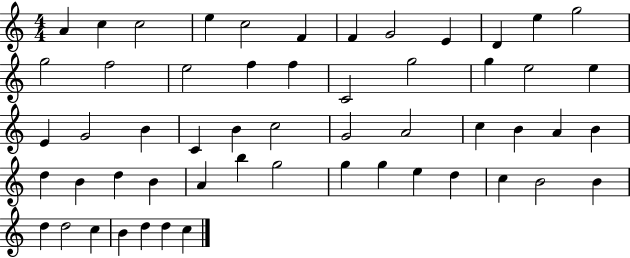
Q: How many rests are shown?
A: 0